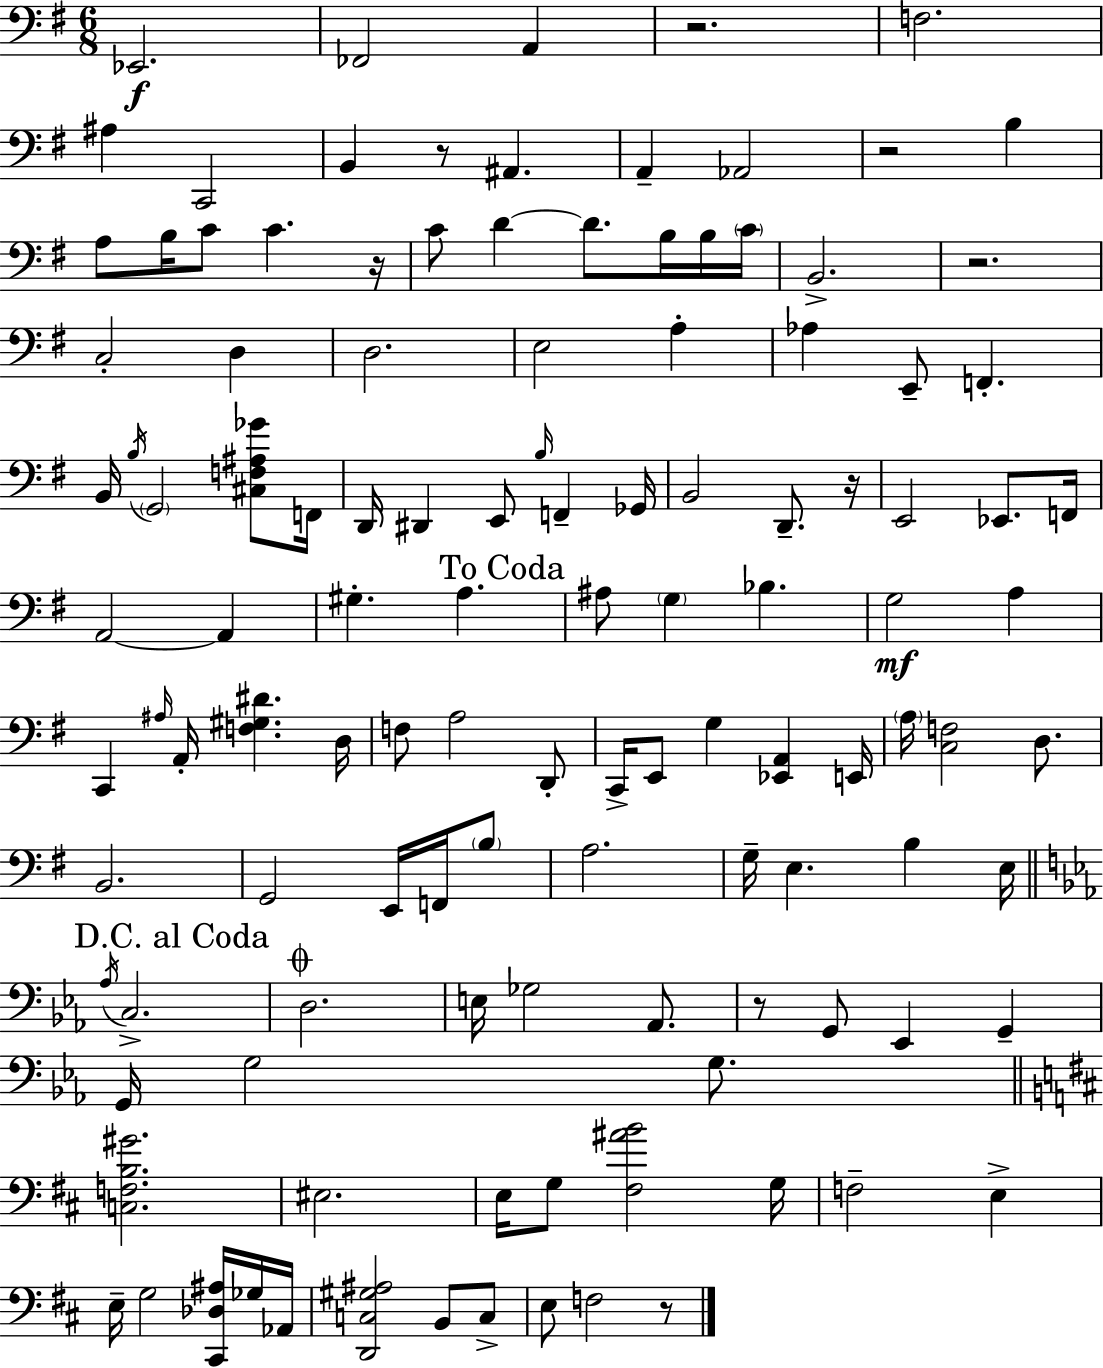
{
  \clef bass
  \numericTimeSignature
  \time 6/8
  \key g \major
  ees,2.\f | fes,2 a,4 | r2. | f2. | \break ais4 c,2 | b,4 r8 ais,4. | a,4-- aes,2 | r2 b4 | \break a8 b16 c'8 c'4. r16 | c'8 d'4~ d'8. b16 b16 \parenthesize c'16 | b,2.-> | r2. | \break c2-. d4 | d2. | e2 a4-. | aes4 e,8-- f,4.-. | \break b,16 \acciaccatura { b16 } \parenthesize g,2 <cis f ais ges'>8 f,16 | d,16 dis,4 e,8 \grace { b16 } f,4-- ges,16 | b,2 d,8.-- r16 | e,2 ees,8. f,16 | \break a,2~ a,4 | gis4.-. a4. | \once \override Score.RehearsalMark.break-visibility = #begin-of-line-invisible \once \override Score.RehearsalMark.self-alignment-X = #RIGHT \mark "To Coda" ais8 \parenthesize g4 bes4. | g2\mf a4 | \break c,4 \grace { ais16 } a,16-. <f gis dis'>4. d16 | f8 a2 d,8-. | c,16-> e,8 g4 <ees, a,>4 e,16 | \parenthesize a16 <c f>2 d8. | \break b,2. | g,2 e,16 f,16 \parenthesize b8 | a2. | g16-- e4. b4 e16 | \break \bar "||" \break \key ees \major \acciaccatura { aes16 } c2.-> | \once \override Score.RehearsalMark.break-visibility = #begin-of-line-invisible \once \override Score.RehearsalMark.self-alignment-X = #RIGHT \mark "D.C. al Coda" <>^\markup { \musicglyph "scripts.coda" } d2. | e16 ges2 aes,8. | r8 g,8 ees,4 g,4-- | \break g,16 g2 g8. | \bar "||" \break \key b \minor <c f b gis'>2. | eis2. | e16 g8 <fis ais' b'>2 g16 | f2-- e4-> | \break e16-- g2 <cis, des ais>16 ges16 aes,16 | <d, c gis ais>2 b,8 c8-> | e8 f2 r8 | \bar "|."
}